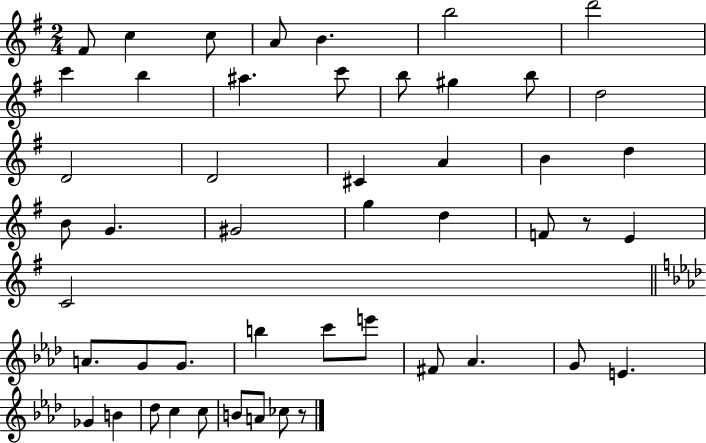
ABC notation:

X:1
T:
M:2/4
L:1/8
K:G
F c2 c | A B3 | b4 | d'4 |
c'2 b2 | ^a3 c' | b ^g2 b | d4 |
D4 | D4 | ^C2 A2 | B2 d2 |
B G3 | ^G4 | g2 d2 | =F z E2 |
C4 ||
K:Ab
=A3/2 G G3/2 | =b2 c' =e' | ^F A3 | G =E3 |
_G2 =B2 | d c2 c | =B =A _c z |]